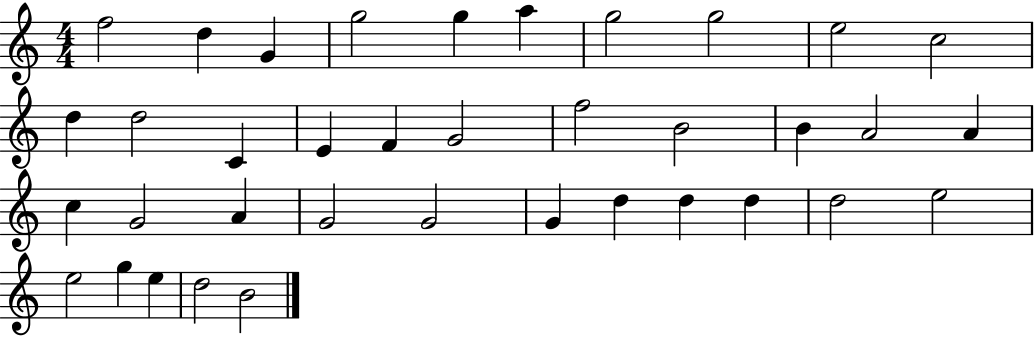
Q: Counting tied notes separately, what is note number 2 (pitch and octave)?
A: D5